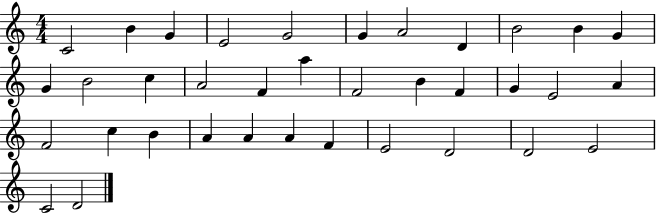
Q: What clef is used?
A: treble